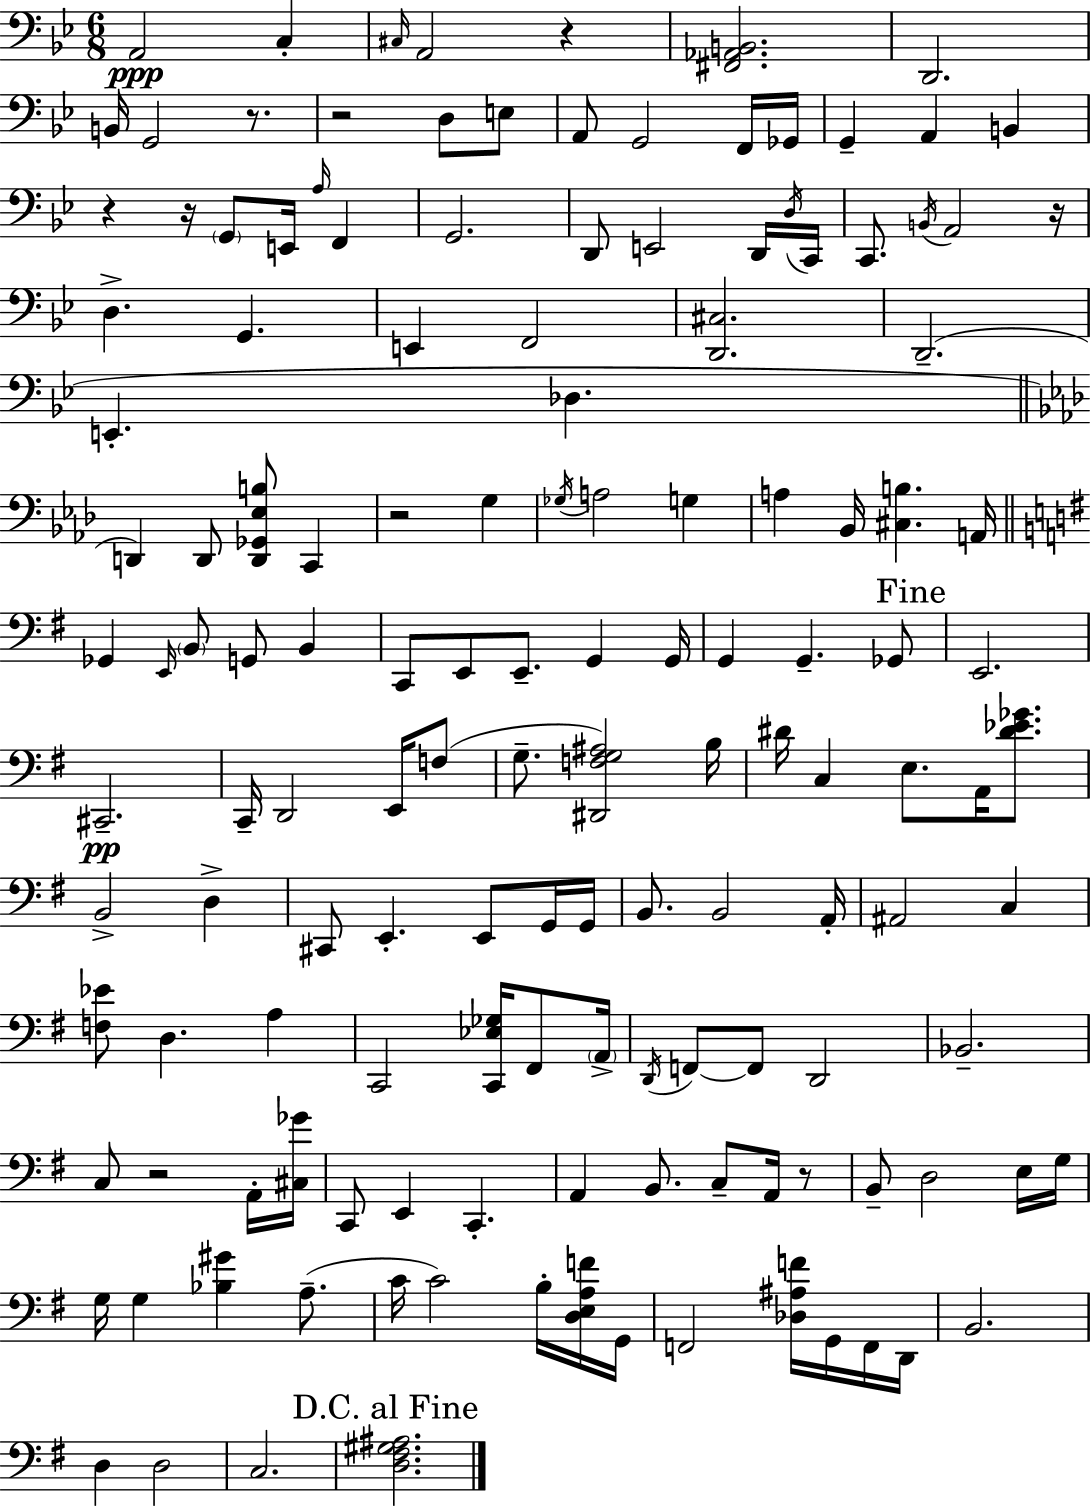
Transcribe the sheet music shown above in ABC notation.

X:1
T:
M:6/8
L:1/8
K:Bb clef=bass
!ppp!A,,4 .C,2 | {^C,/2} A,,4 z2 | [^F,,_A,,=B,,]6 | D,,6 |
=B,,/2 G,,4 z3/2 | z4 D, =E, | A,, G,,4 F,,/2 _G,,/2 | !tenuto!G,,2 A,,2 =B,,2 |
z2 z/2 G,, =E,,/2 {A,/2} F,,2 | G,,6 | D,, =E,,4 D,,/2 {/D,/2} C,,/2 | C,,3/2 {/=B,,/2} A,,4 z/2 |
!accent!D,3 G,,3 | =E,,2 F,,4 | [D,,^C,]6 | (!tenuto!D,,6 |
.=E,,3 _D,3 ||
K:Ab clef=bass
=D,,2) =D,, [=D,,_G,,E,=B,] C,,2 | z4 G,2 | {/_G,/2} =A,4 =G,2 | =A,2 B,,/2 [^C,=B,]3 =A,,/2 ||
K:G clef=bass
_G,,2 {E,,/2} B,, =G,, B,,2 | C,, E,, !tenuto!E,,3/2 G,,2 G,,/2 | G,,2 !tenuto!G,,3 _G,, "^Fine"| E,,6 |
!pp!!tenuto!^C,,6 | !tenuto!C,,/2 D,,4 E,,/2 (=F, | !tenuto!G,3/2 [^D,,=F,G,^A,]4) B,/2 | ^D/2 C,2 E,3/2 A,,/2 [^D_E_G]3/2 |
!accent!B,,4 !accent!D,2 | ^C,, .E,,3 E,, G,,/2 G,,/2 | B,,3/2 B,,4 .A,,/2 | ^A,,4 C,2 |
[=F,_E] D,3 A,2 | C,,4 [C,,_E,_G,]/2 F,, !accent!A,,/2 | {/D,,/2} =F,,- =F,, D,,4 | !tenuto!_B,,6 |
C, z4 .A,,/2 [^C,_G]/2 | C,, E,,2 .C,,3 | A,,2 B,,3/2 !tenuto!C, A,,/2 z | !tenuto!B,, D,4 E,/2 G,/2 |
G,/2 G,2 [_B,^G]2 (!tenuto!A,3/2 | C/2 C4) .B,/2 [D,E,A,=F]/2 G,,/2 | =F,,4 [_D,^A,=F]/2 G,,/2 =F,,/2 =D,,/2 | B,,6 |
D,2 D,4 | C,6 | [D,F,^G,^A,]6 "^D.C. al Fine"|]